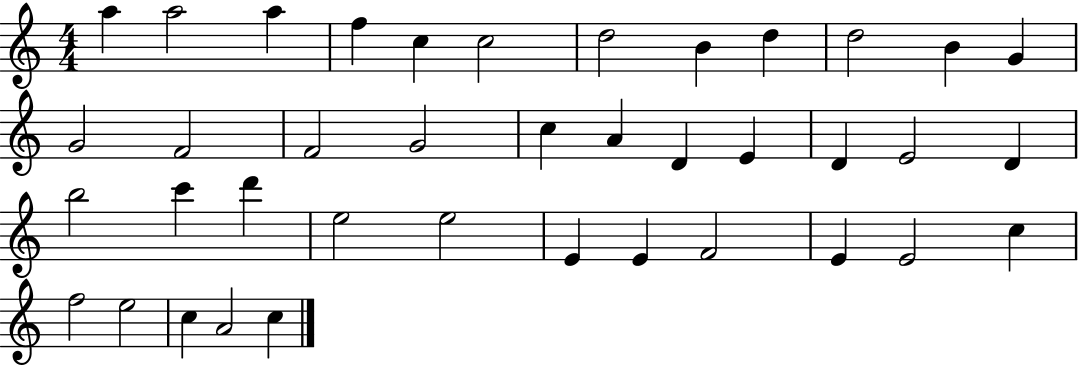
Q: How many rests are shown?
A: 0